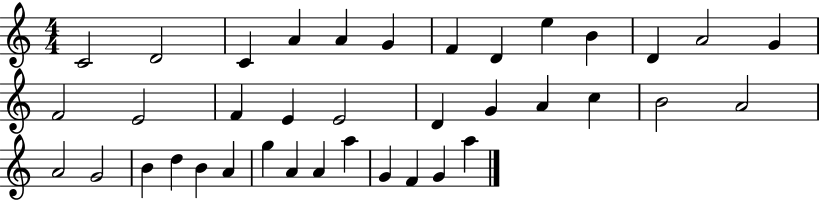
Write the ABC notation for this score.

X:1
T:
M:4/4
L:1/8
K:C
C4 D4 | C2 A2 A2 G2 | F2 D2 e2 B2 | D2 A4 G2 |
F4 E4 | F2 E2 E4 | D2 G2 A2 c2 | B4 A4 |
A4 G4 | B2 d2 B2 A2 | g2 A2 A2 a2 | G2 F2 G2 a2 |]